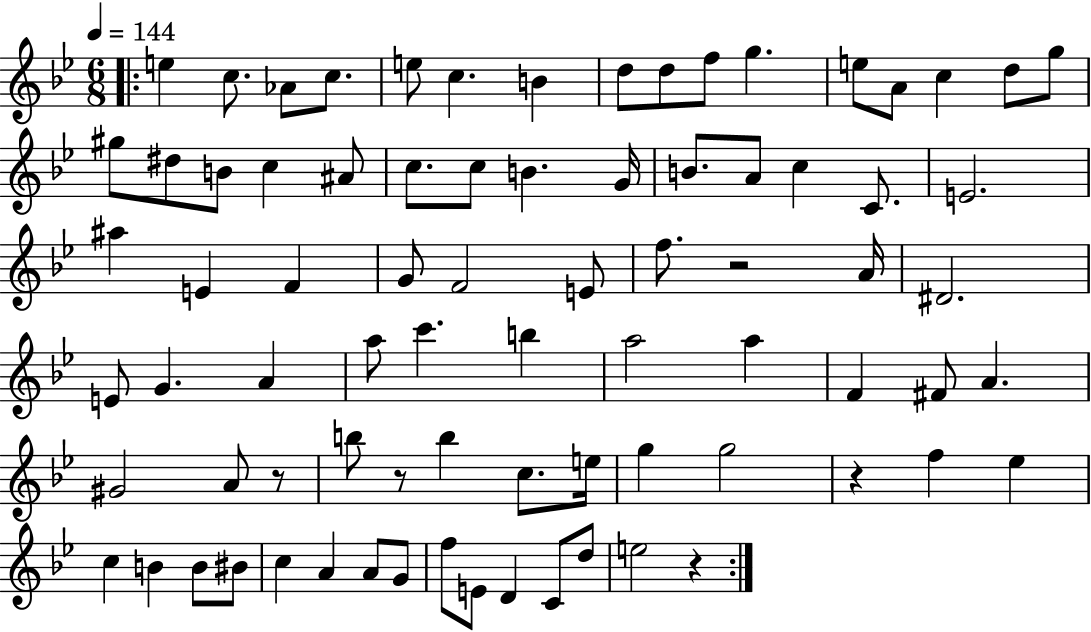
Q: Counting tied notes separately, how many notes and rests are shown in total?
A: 79